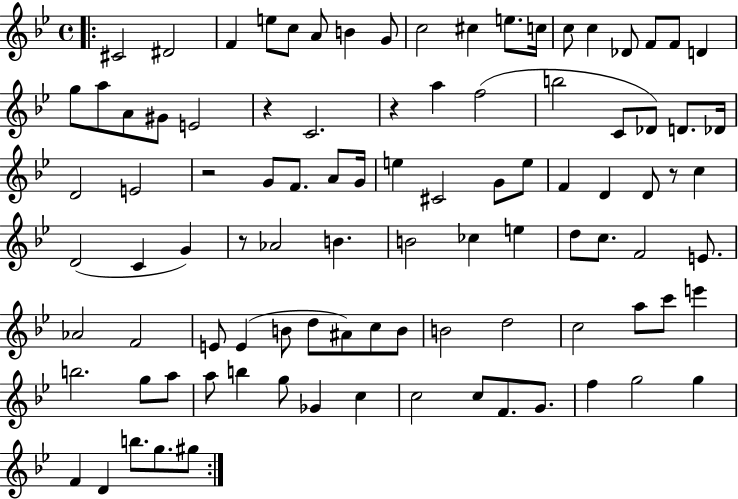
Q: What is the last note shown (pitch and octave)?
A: G#5